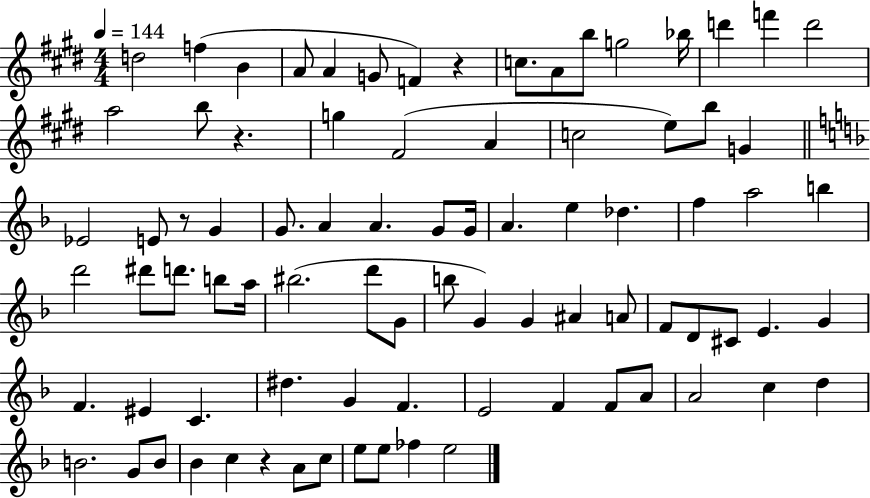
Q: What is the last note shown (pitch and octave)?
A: E5